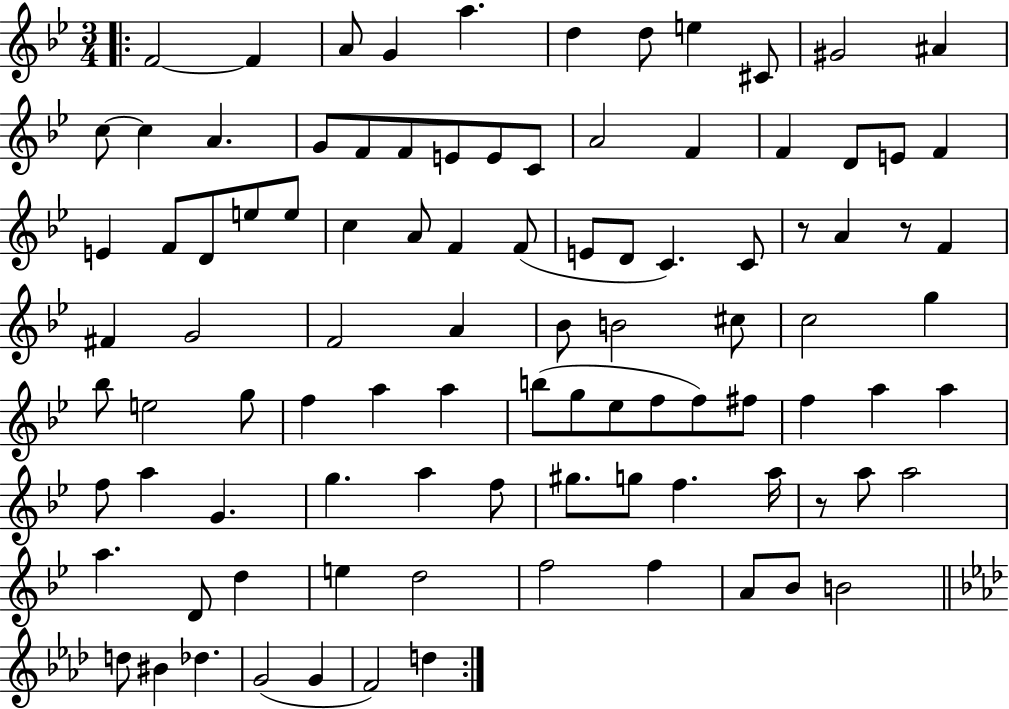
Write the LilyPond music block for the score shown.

{
  \clef treble
  \numericTimeSignature
  \time 3/4
  \key bes \major
  \repeat volta 2 { \bar ".|:" f'2~ f'4 | a'8 g'4 a''4. | d''4 d''8 e''4 cis'8 | gis'2 ais'4 | \break c''8~ c''4 a'4. | g'8 f'8 f'8 e'8 e'8 c'8 | a'2 f'4 | f'4 d'8 e'8 f'4 | \break e'4 f'8 d'8 e''8 e''8 | c''4 a'8 f'4 f'8( | e'8 d'8 c'4.) c'8 | r8 a'4 r8 f'4 | \break fis'4 g'2 | f'2 a'4 | bes'8 b'2 cis''8 | c''2 g''4 | \break bes''8 e''2 g''8 | f''4 a''4 a''4 | b''8( g''8 ees''8 f''8 f''8) fis''8 | f''4 a''4 a''4 | \break f''8 a''4 g'4. | g''4. a''4 f''8 | gis''8. g''8 f''4. a''16 | r8 a''8 a''2 | \break a''4. d'8 d''4 | e''4 d''2 | f''2 f''4 | a'8 bes'8 b'2 | \break \bar "||" \break \key aes \major d''8 bis'4 des''4. | g'2( g'4 | f'2) d''4 | }
}